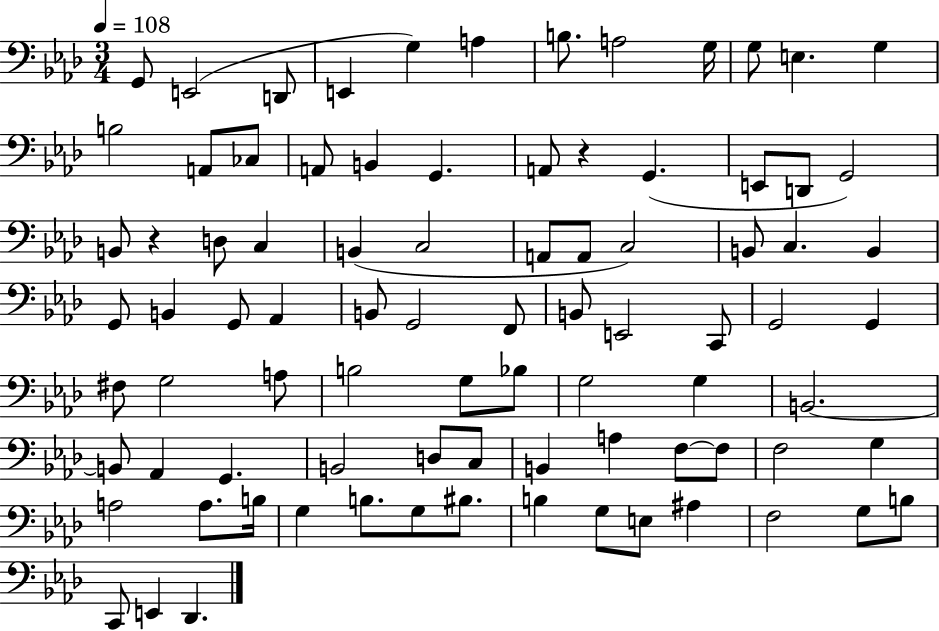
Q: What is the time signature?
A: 3/4